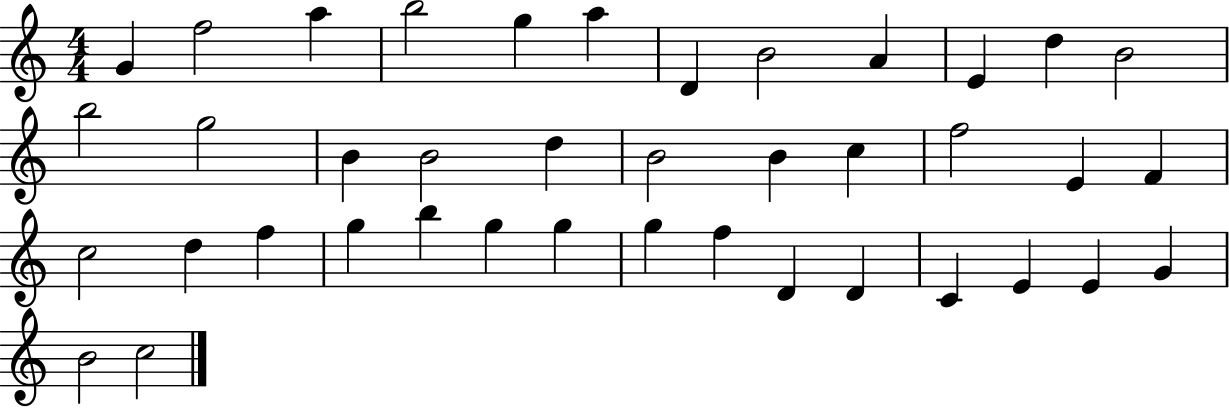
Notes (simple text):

G4/q F5/h A5/q B5/h G5/q A5/q D4/q B4/h A4/q E4/q D5/q B4/h B5/h G5/h B4/q B4/h D5/q B4/h B4/q C5/q F5/h E4/q F4/q C5/h D5/q F5/q G5/q B5/q G5/q G5/q G5/q F5/q D4/q D4/q C4/q E4/q E4/q G4/q B4/h C5/h